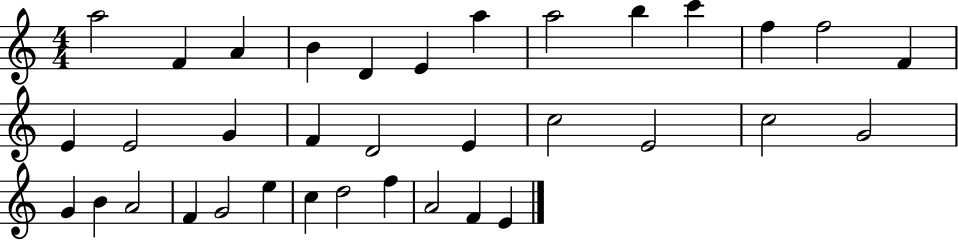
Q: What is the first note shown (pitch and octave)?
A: A5